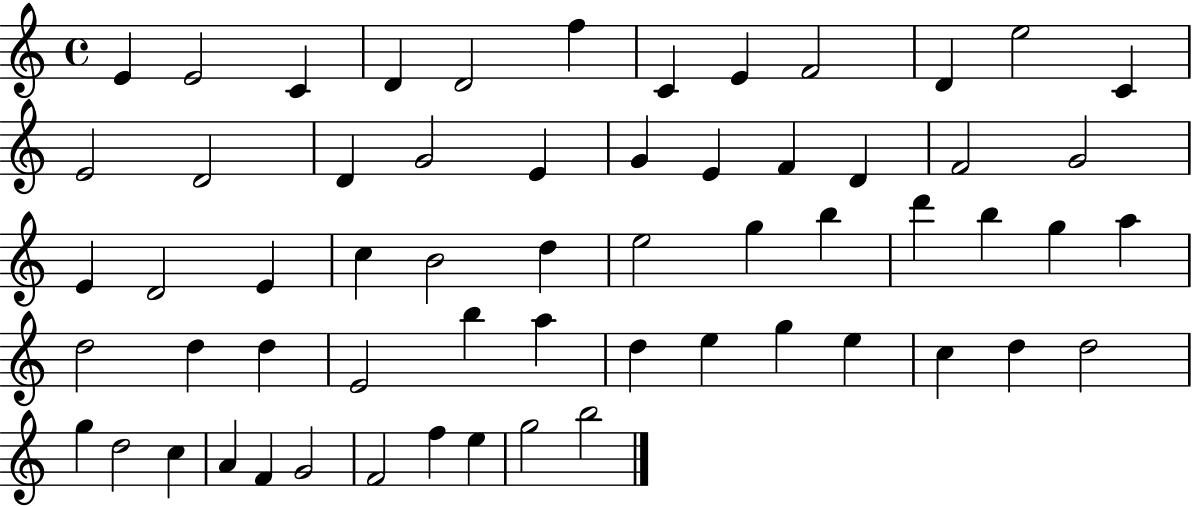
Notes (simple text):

E4/q E4/h C4/q D4/q D4/h F5/q C4/q E4/q F4/h D4/q E5/h C4/q E4/h D4/h D4/q G4/h E4/q G4/q E4/q F4/q D4/q F4/h G4/h E4/q D4/h E4/q C5/q B4/h D5/q E5/h G5/q B5/q D6/q B5/q G5/q A5/q D5/h D5/q D5/q E4/h B5/q A5/q D5/q E5/q G5/q E5/q C5/q D5/q D5/h G5/q D5/h C5/q A4/q F4/q G4/h F4/h F5/q E5/q G5/h B5/h